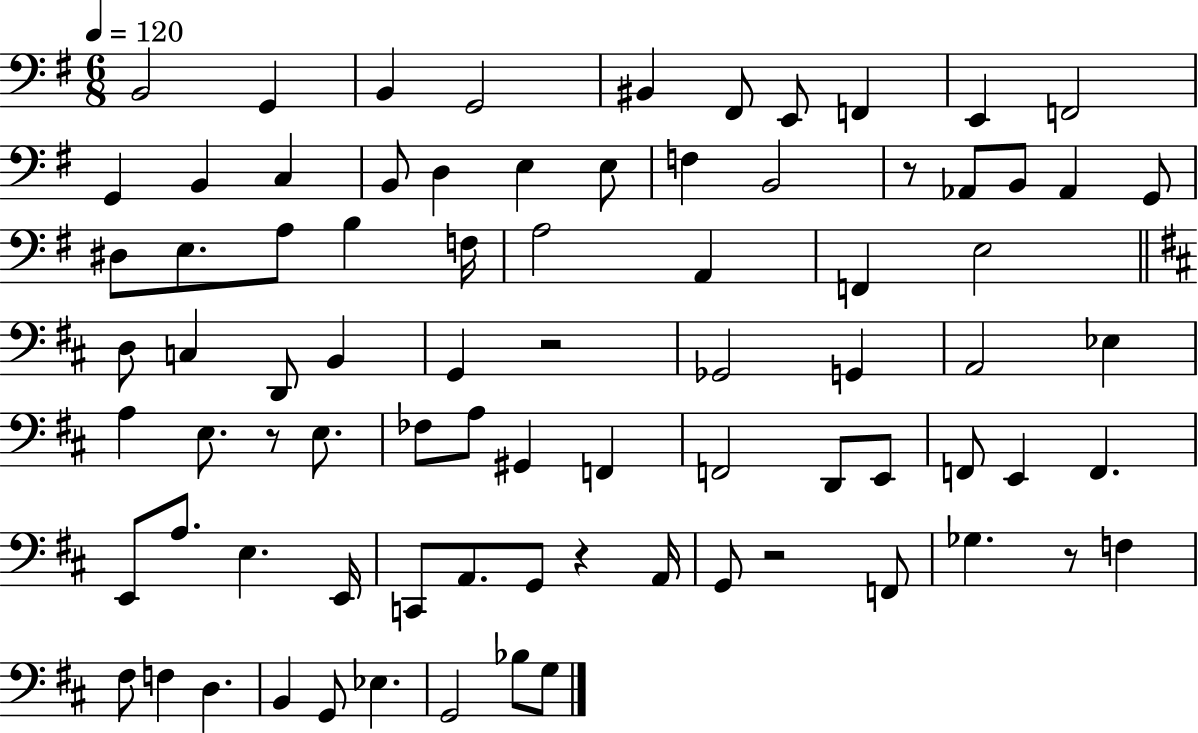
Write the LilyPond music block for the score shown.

{
  \clef bass
  \numericTimeSignature
  \time 6/8
  \key g \major
  \tempo 4 = 120
  b,2 g,4 | b,4 g,2 | bis,4 fis,8 e,8 f,4 | e,4 f,2 | \break g,4 b,4 c4 | b,8 d4 e4 e8 | f4 b,2 | r8 aes,8 b,8 aes,4 g,8 | \break dis8 e8. a8 b4 f16 | a2 a,4 | f,4 e2 | \bar "||" \break \key d \major d8 c4 d,8 b,4 | g,4 r2 | ges,2 g,4 | a,2 ees4 | \break a4 e8. r8 e8. | fes8 a8 gis,4 f,4 | f,2 d,8 e,8 | f,8 e,4 f,4. | \break e,8 a8. e4. e,16 | c,8 a,8. g,8 r4 a,16 | g,8 r2 f,8 | ges4. r8 f4 | \break fis8 f4 d4. | b,4 g,8 ees4. | g,2 bes8 g8 | \bar "|."
}